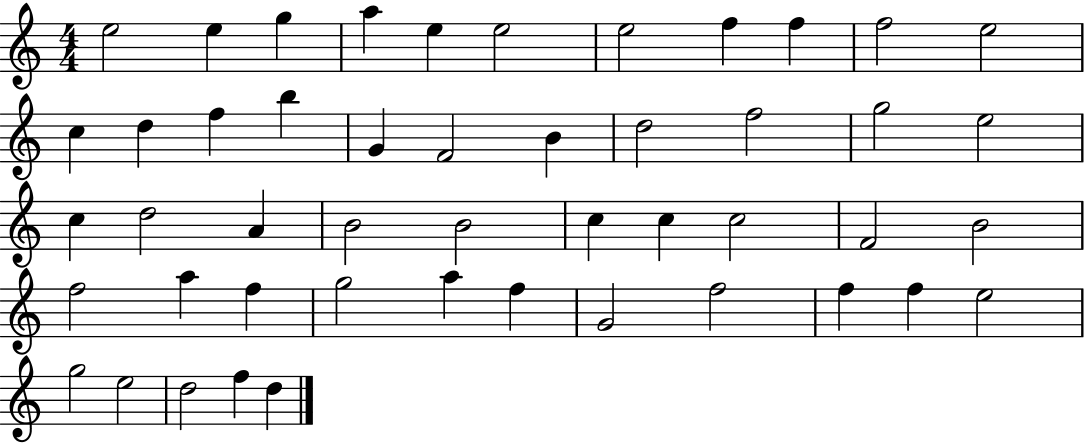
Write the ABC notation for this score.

X:1
T:
M:4/4
L:1/8
K:C
e4 e2 g2 | a2 e2 e4 | e4 f2 f2 | f4 e4 |
c2 d2 f2 b2 | G2 F4 B2 | d4 f4 | g4 e4 |
c2 d4 A2 | B4 B4 | c2 c2 c4 | F4 B4 |
f4 a2 f2 | g4 a2 f2 | G4 f4 | f2 f2 e4 |
g4 e4 | d4 f2 d2 |]